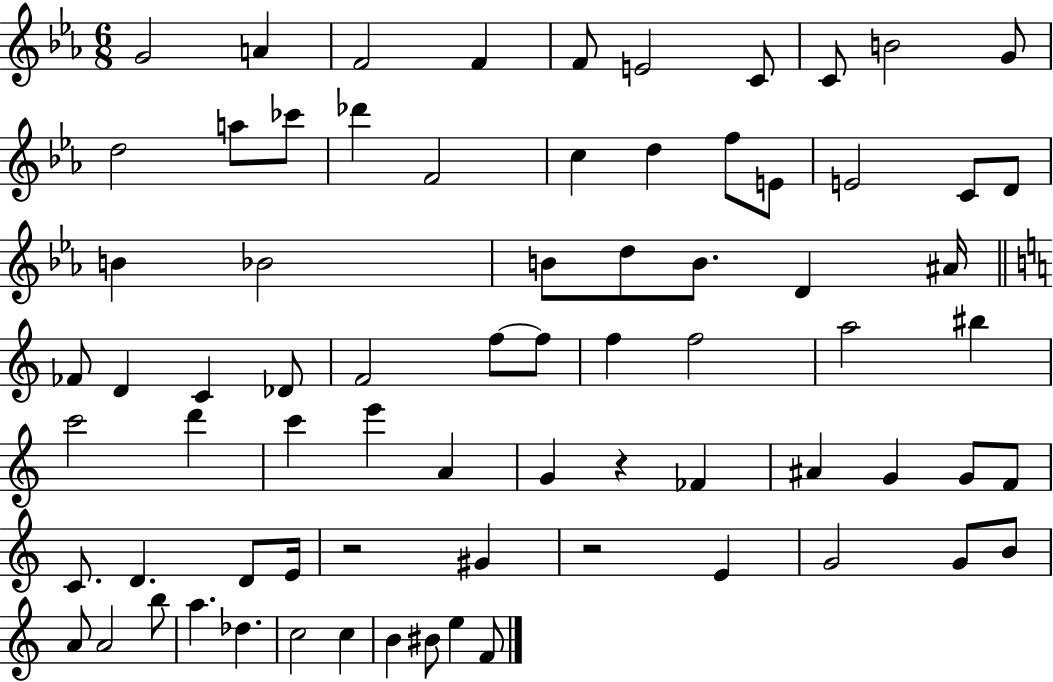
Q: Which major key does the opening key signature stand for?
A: Eb major